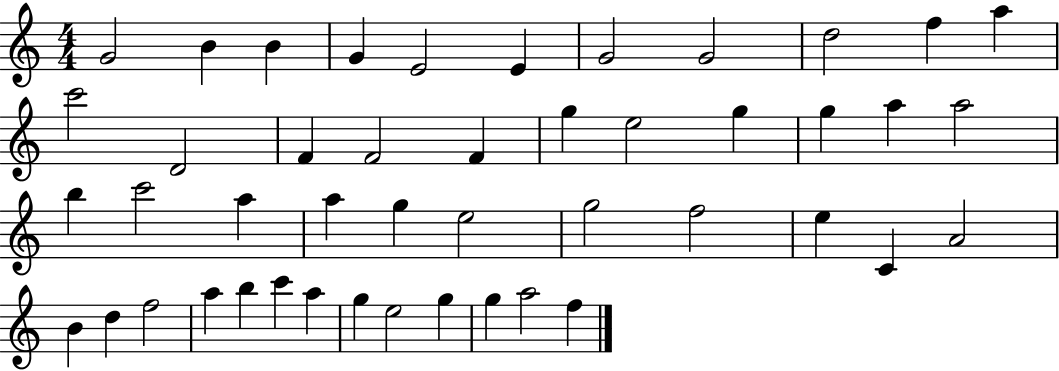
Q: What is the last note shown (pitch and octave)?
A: F5